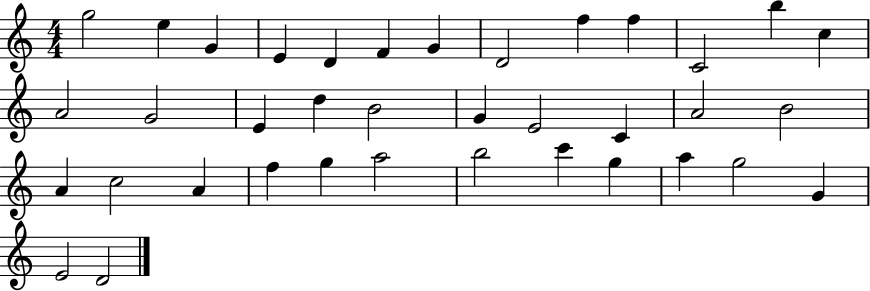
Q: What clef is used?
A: treble